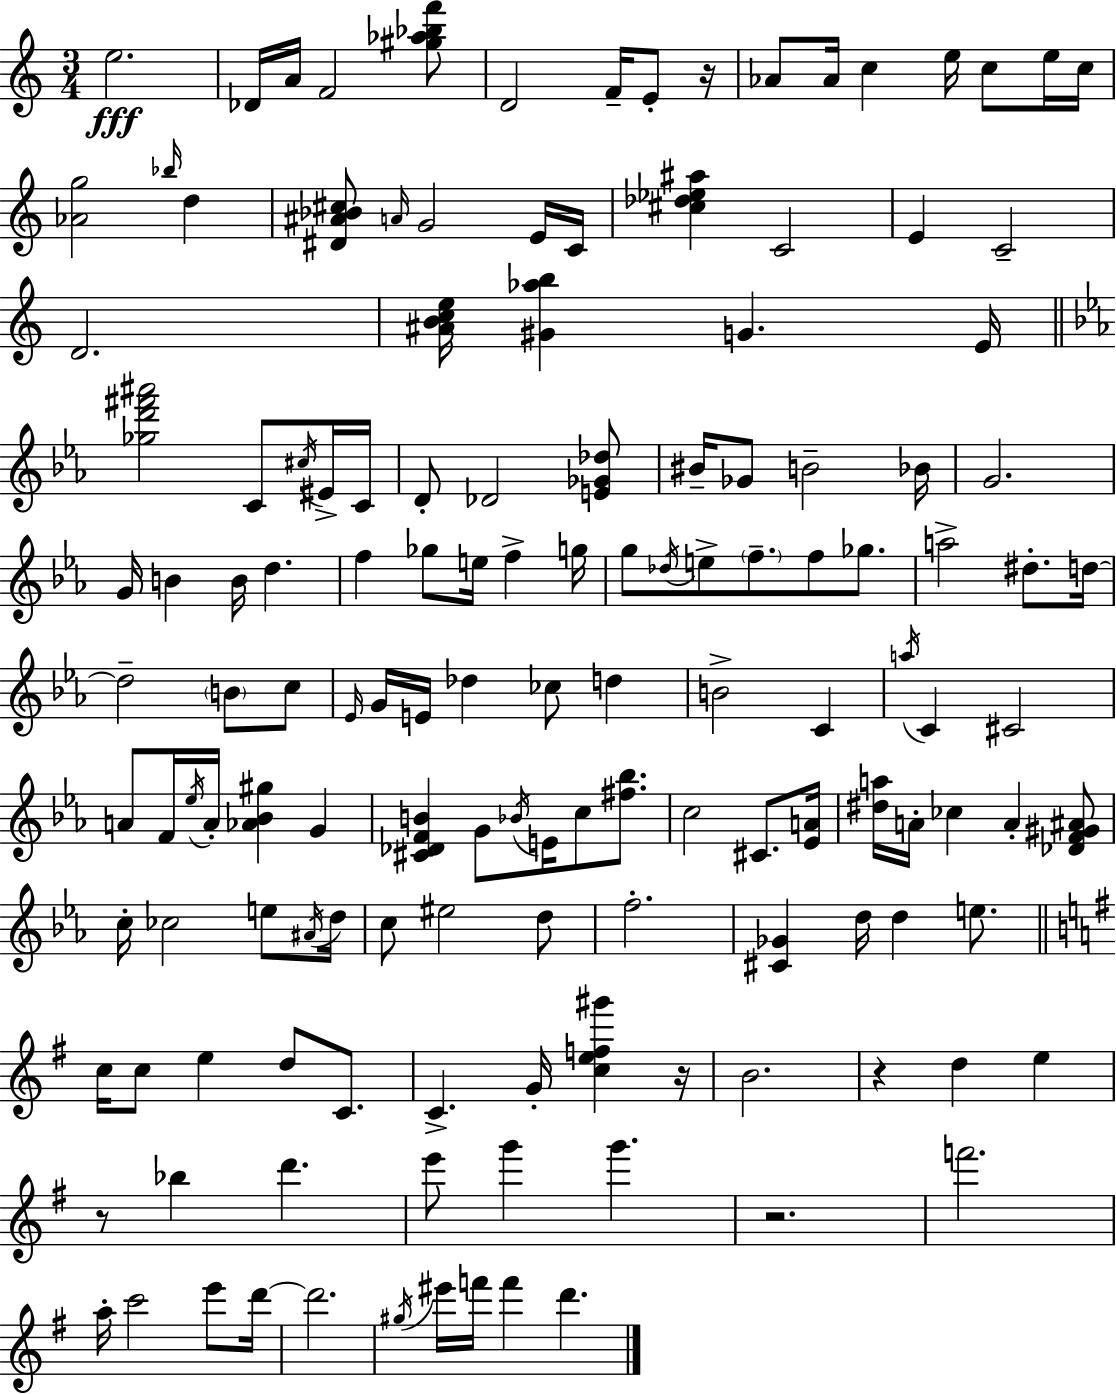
X:1
T:
M:3/4
L:1/8
K:Am
!fff!e6 | _D/2 A/2 F4 [^g_a_bf'] | D4 !tenuto!F/2 .E z/2 | _A _A/2 c2 e/2 c e/2 c/2 |
[_Ag]4 {_b/2} d2 | [^D^A_B^c] {=A/2} G4 E/2 =C/2 | [^c_d_e^a]2 =C4 | E2 !tenuto!C4 |
D6 | [^ABce]/2 [^G_ab]2 =G3 E/2 ||
K:Eb
[_gd'^f'^a']4 C {/^c/2} !accent!^E/2 =C/2 | .D _D4 [=E_G_d] | !tenuto!^B/2 _G !tenuto!=B4 _B/2 | G6 |
G/2 =B2 =B/2 d3 | f2 _g =e/2 !accent!f2 =g/2 | g {/_d/2} !accent!=e !tenuto!f3/2 f _g3/2 | !accent!=a4 .^d3/2 =d/2- |
!tenuto!d4 =B c | {E/2} G/2 =E/2 _d2 _c =d2 | !accent!=B4 C2 | {/=a/2} C2 ^C4 |
=A F/2 {/e/2} .=A/2 [_AB^g]2 =G2 | [^C_DF=B]2 G {/_B/2} =E/2 =c [^f_b]3/2 | c4 ^C3/2 [E=A]/2 | [^d=a]/2 .=A/2 _c2 .=A2 [_DF^G^A] |
.c/2 _c4 =e {/^A/2} d/2 | c ^e4 d | .f6 | [^C_G]2 d/2 d2 =e3/2 ||
K:Em
c/2 c e2 d C3/2 | !accent!C3 .G/2 [ce=f^g']2 z/2 | B6 | z2 d2 e2 |
z _b2 d'3 | e' g'2 g'3 | z6 | =f'6 |
.a/2 c'4 e' d'/2- | d'6 | {/^g/2} ^e'/2 =f'/2 =f'2 d'3 |]